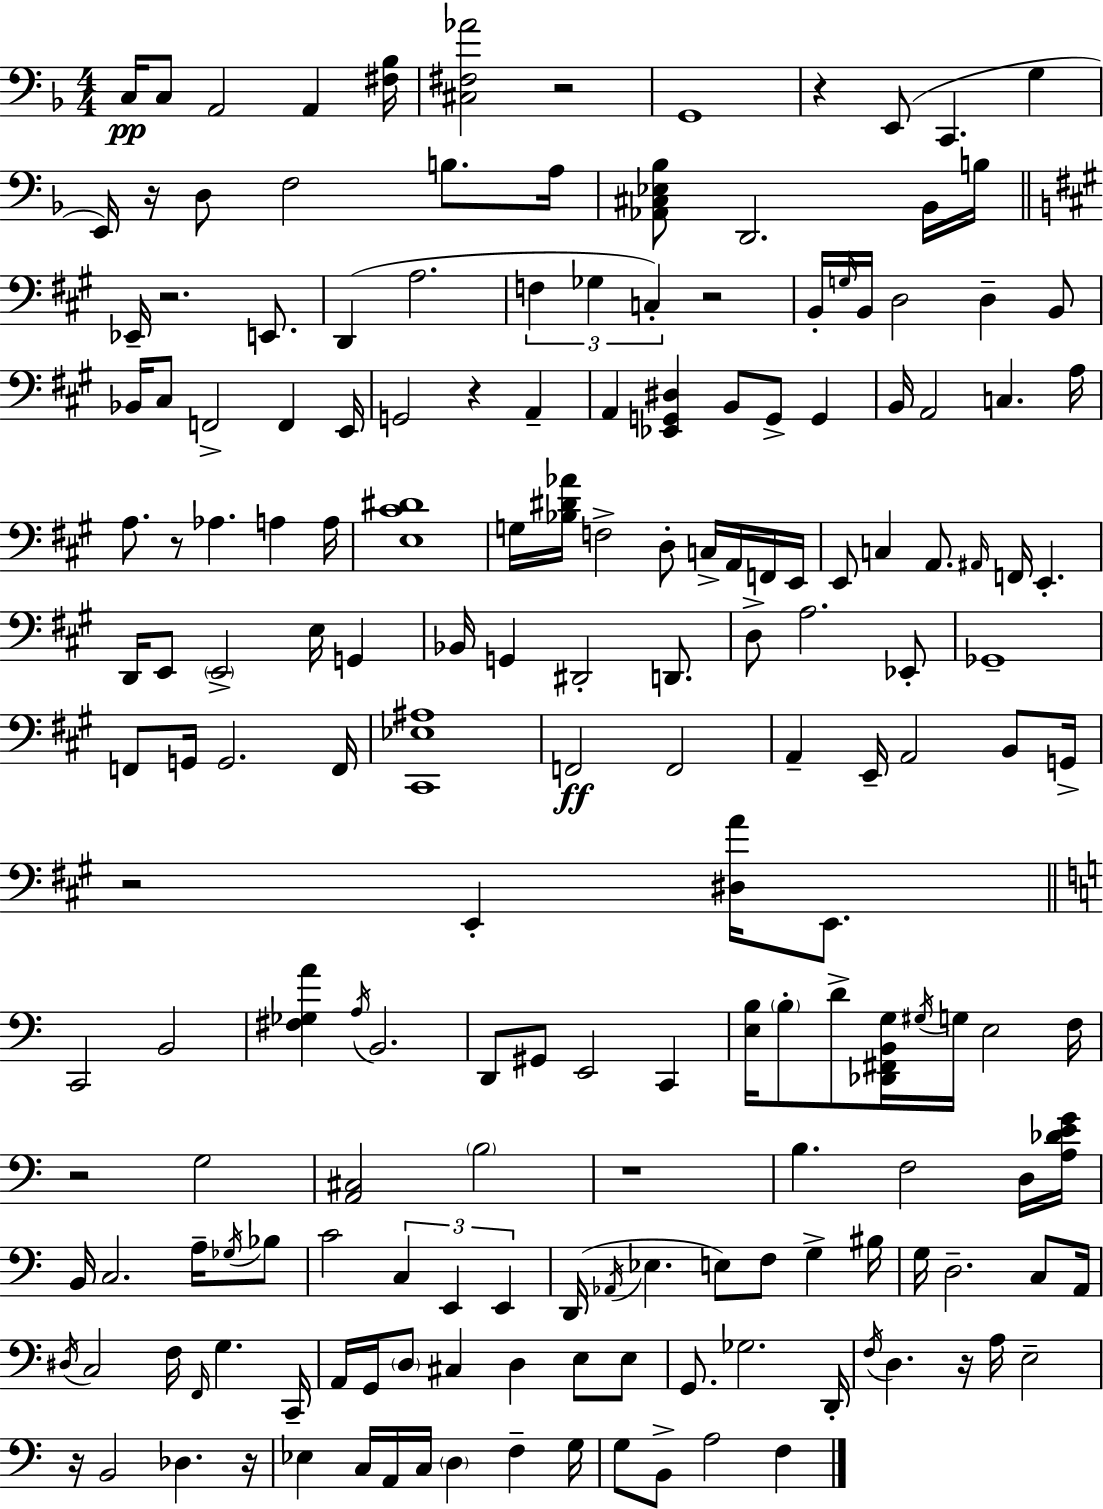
{
  \clef bass
  \numericTimeSignature
  \time 4/4
  \key d \minor
  c16\pp c8 a,2 a,4 <fis bes>16 | <cis fis aes'>2 r2 | g,1 | r4 e,8( c,4. g4 | \break e,16) r16 d8 f2 b8. a16 | <aes, cis ees bes>8 d,2. bes,16 b16 | \bar "||" \break \key a \major ees,16-- r2. e,8. | d,4( a2. | \tuplet 3/2 { f4 ges4 c4-.) } r2 | b,16-. \grace { g16 } b,16 d2 d4-- b,8 | \break bes,16 cis8 f,2-> f,4 e,16 | g,2 r4 a,4-- | a,4 <ees, g, dis>4 b,8 g,8-> g,4 | b,16 a,2 c4. a16 | \break a8. r8 aes4. a4 a16 | <e cis' dis'>1 | g16 <bes dis' aes'>16 f2-> d8-. c16-> a,16 f,16 e,16 | e,8 c4 a,8. \grace { ais,16 } f,16 e,4.-. | \break d,16 e,8 \parenthesize e,2-> e16 g,4 | bes,16 g,4 dis,2-. d,8. | d8-> a2. ees,8-. | ges,1-- | \break f,8 g,16 g,2. f,16 | <cis, ees ais>1 | f,2\ff f,2 | a,4-- e,16-- a,2 b,8 g,16-> | \break r2 e,4-. <dis a'>16 e,8. | \bar "||" \break \key a \minor c,2 b,2 | <fis ges a'>4 \acciaccatura { a16 } b,2. | d,8 gis,8 e,2 c,4 | <e b>16 \parenthesize b8-. d'8-> <des, fis, b, g>16 \acciaccatura { gis16 } g16 e2 f16 | \break r2 g2 | <a, cis>2 \parenthesize b2 | r1 | b4. f2 d16 <a des' e' g'>16 | \break b,16 c2. a16-- \acciaccatura { ges16 } bes8 | c'2 \tuplet 3/2 { c4 e,4 e,4 } | d,16( \acciaccatura { aes,16 } ees4. e8) f8 g4-> bis16 | g16 d2.-- c8 a,16 | \break \acciaccatura { dis16 } c2 f16 \grace { f,16 } g4. c,16-- | a,16 g,16 \parenthesize d8 cis4 d4 e8 e8 | g,8. ges2. d,16-. | \acciaccatura { f16 } d4. r16 a16 e2-- | \break r16 b,2 des4. r16 | ees4 c16 a,16 c16 \parenthesize d4 f4-- g16 | g8 b,8-> a2 f4 | \bar "|."
}